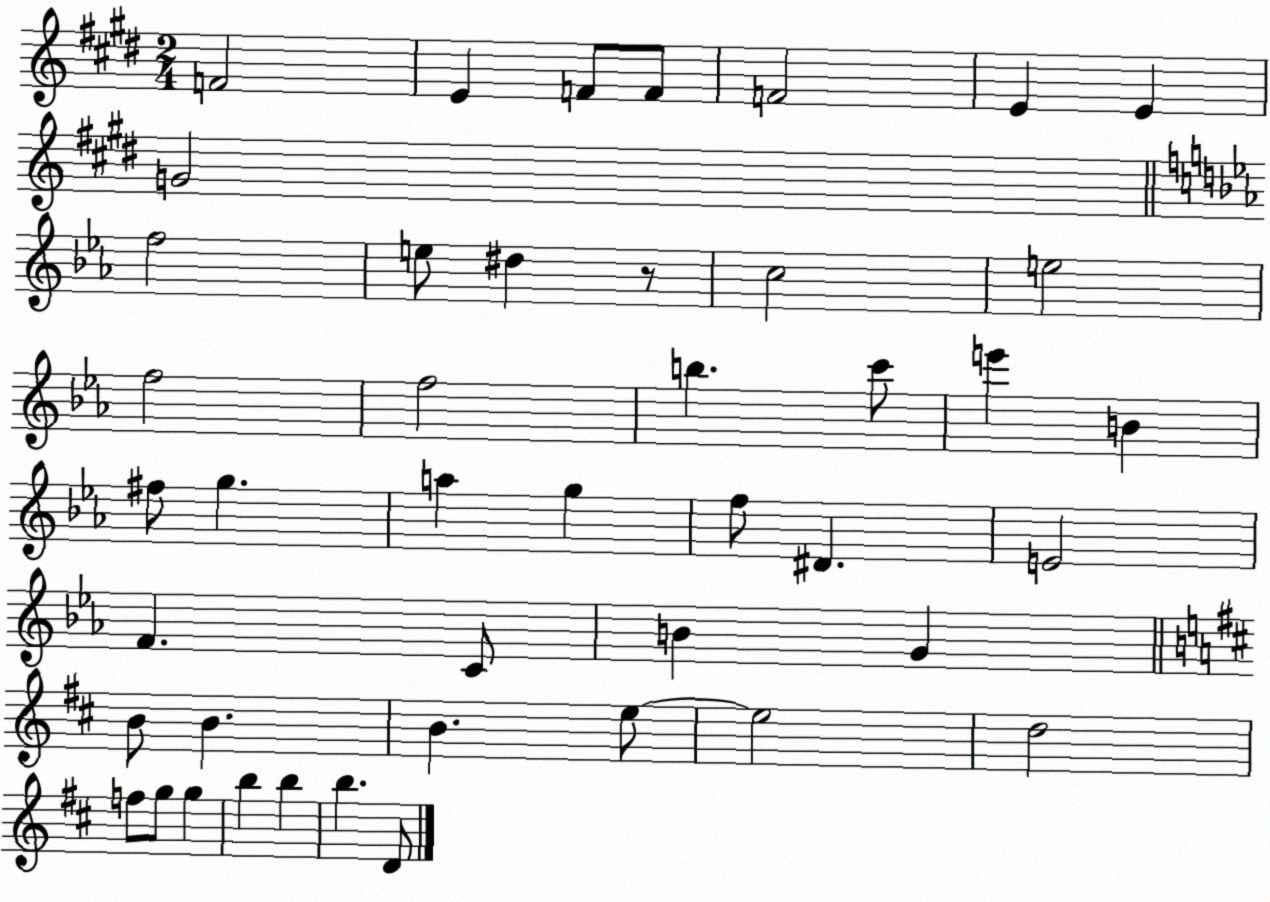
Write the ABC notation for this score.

X:1
T:
M:2/4
L:1/8
K:E
=F4 | E2 =F =F | =F4 | E2 E2 |
=G4 ||
K:Cm
f4 | =e ^d2 z | c4 | =e4 |
f4 | f4 | =b3 c' | =e'2 =B2 |
^f g3 | =a2 g2 | f ^D3 | =E4 |
F3 C | =B2 G2 ||
K:Bm
B B3 | B3 e- | e4 | d4 |
=f g g2 | b2 b2 | b3 D |]